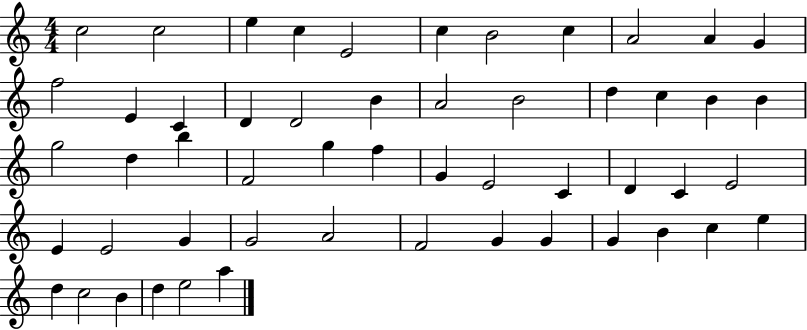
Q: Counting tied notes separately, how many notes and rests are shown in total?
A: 53